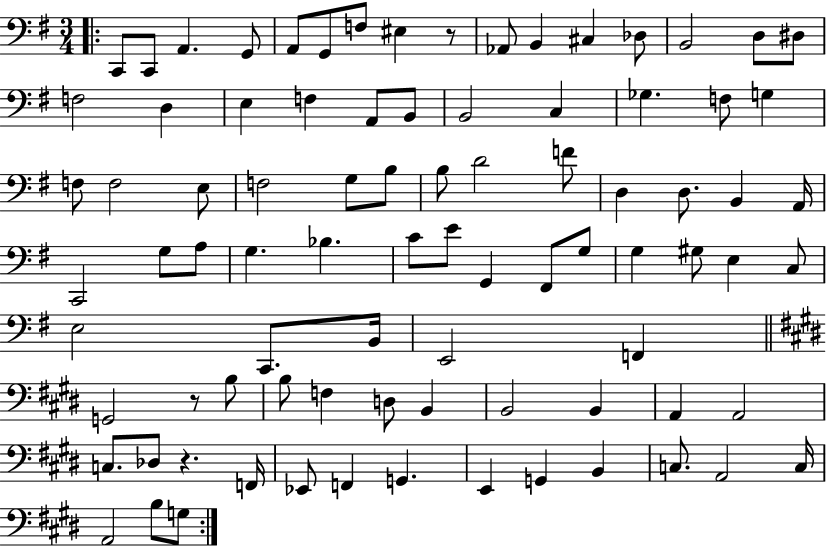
{
  \clef bass
  \numericTimeSignature
  \time 3/4
  \key g \major
  \repeat volta 2 { \bar ".|:" c,8 c,8 a,4. g,8 | a,8 g,8 f8 eis4 r8 | aes,8 b,4 cis4 des8 | b,2 d8 dis8 | \break f2 d4 | e4 f4 a,8 b,8 | b,2 c4 | ges4. f8 g4 | \break f8 f2 e8 | f2 g8 b8 | b8 d'2 f'8 | d4 d8. b,4 a,16 | \break c,2 g8 a8 | g4. bes4. | c'8 e'8 g,4 fis,8 g8 | g4 gis8 e4 c8 | \break e2 c,8. b,16 | e,2 f,4 | \bar "||" \break \key e \major g,2 r8 b8 | b8 f4 d8 b,4 | b,2 b,4 | a,4 a,2 | \break c8. des8 r4. f,16 | ees,8 f,4 g,4. | e,4 g,4 b,4 | c8. a,2 c16 | \break a,2 b8 g8 | }
}